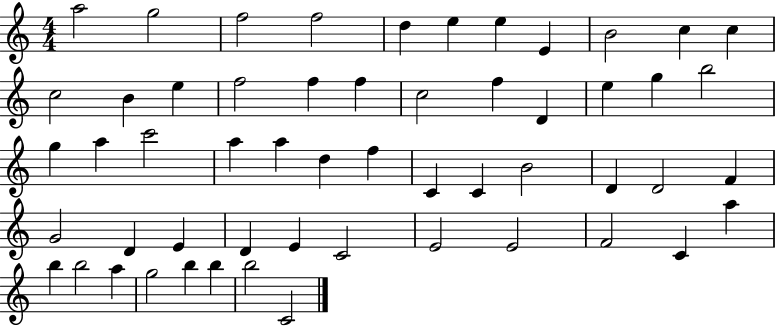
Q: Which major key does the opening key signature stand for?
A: C major